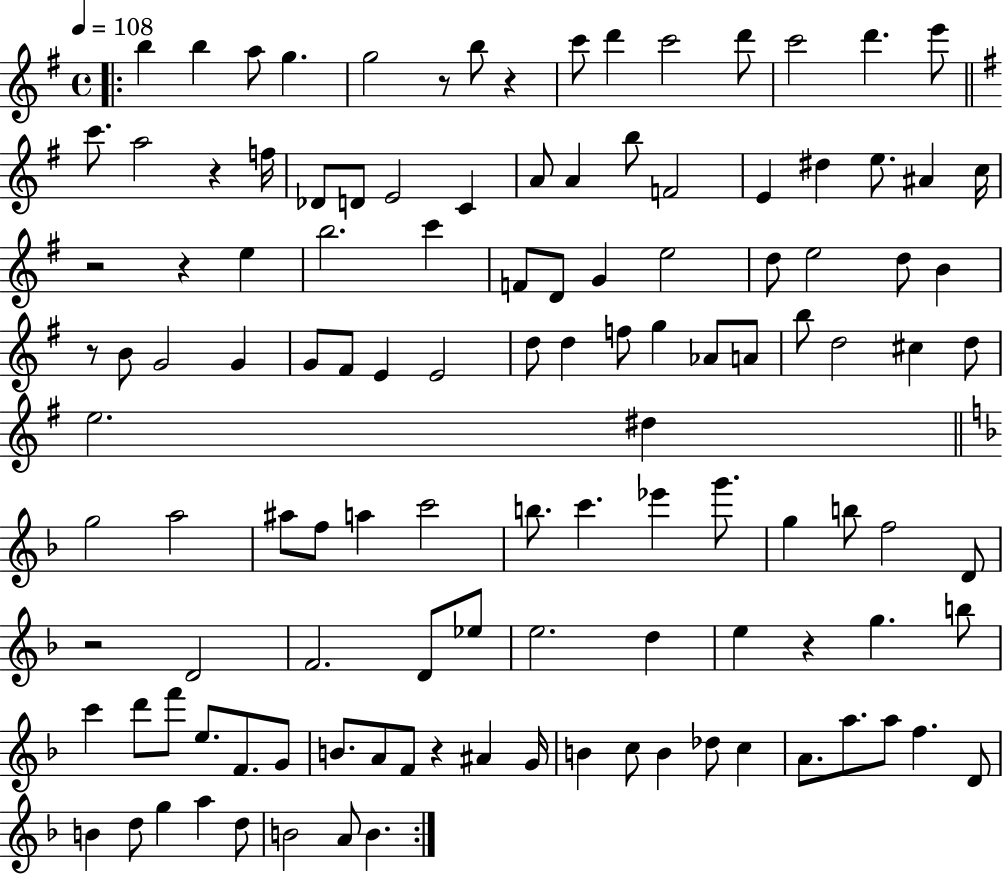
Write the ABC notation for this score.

X:1
T:
M:C
L:1/8
Q:1/4=108
K:G
|: b2 b2 a g3 | g4 z b z2 | c' d'2 c'4 d' | c'4 d'3 e' ||
K:Em
c'3/2 a4 z2 =f/2 | _D =D E4 C2 | A A2 b =F4 | E2 ^d2 e3/2 ^A2 c/2 |
z4 z2 e2 | b6 c'2 | =F D G2 e4 | d e4 d B2 |
z B G4 G2 | G F E2 E4 | d d2 =f g2 _A =A | b d4 ^c2 d |
e6 ^d2 ||
K:F
g4 a4 | ^a f =a2 c'4 | =b3/2 c'3 _e'2 g'3/2 | g2 =b f4 D |
z4 D4 | F6 D _e | e6 d2 | e2 z2 g3 =b |
c'2 d' f' e3/2 F3/2 G | =B3/2 A F z2 ^A2 G/2 | =B2 c =B2 _d c2 | A3/2 a3/2 a f3 D |
=B2 d g2 a2 d | =B4 A =B3 :|